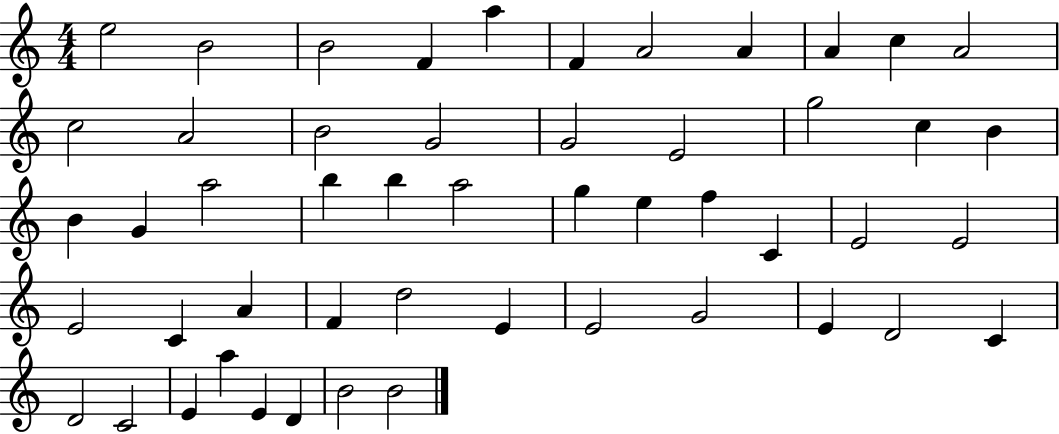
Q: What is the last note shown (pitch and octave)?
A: B4